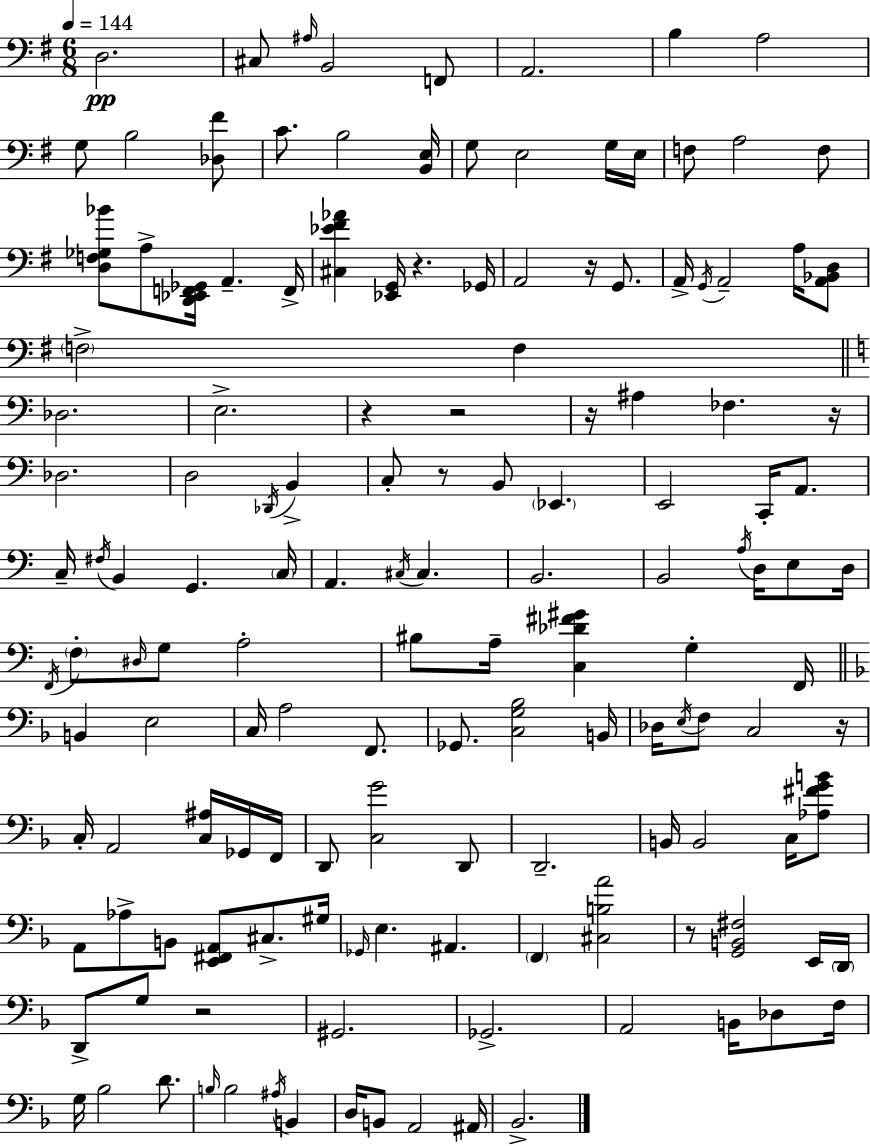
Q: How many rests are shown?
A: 10